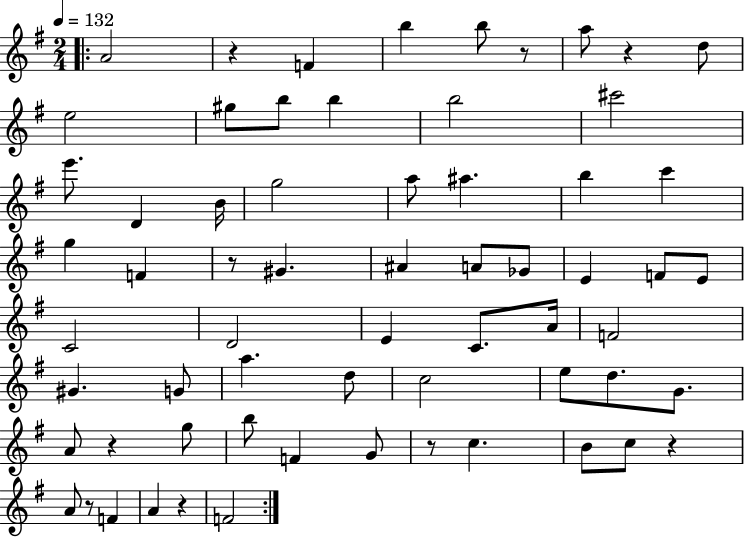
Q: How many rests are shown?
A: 9